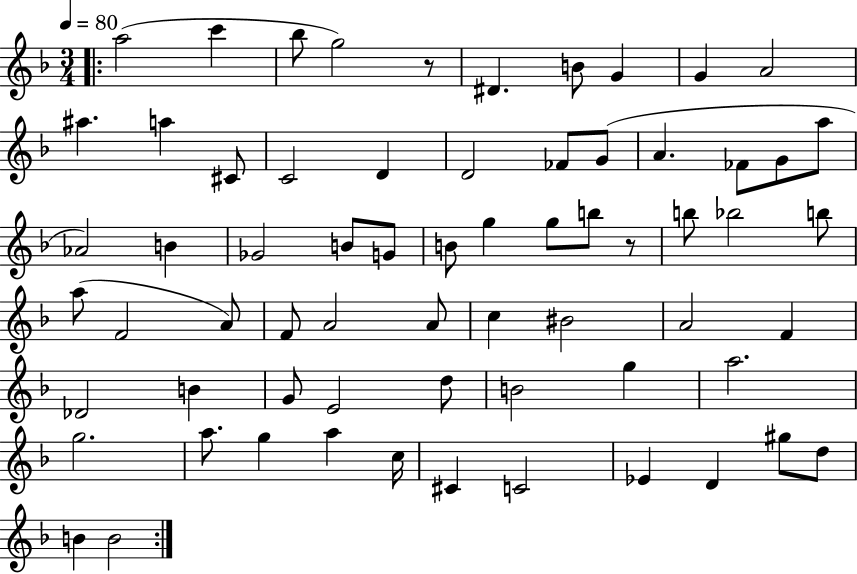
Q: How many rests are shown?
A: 2